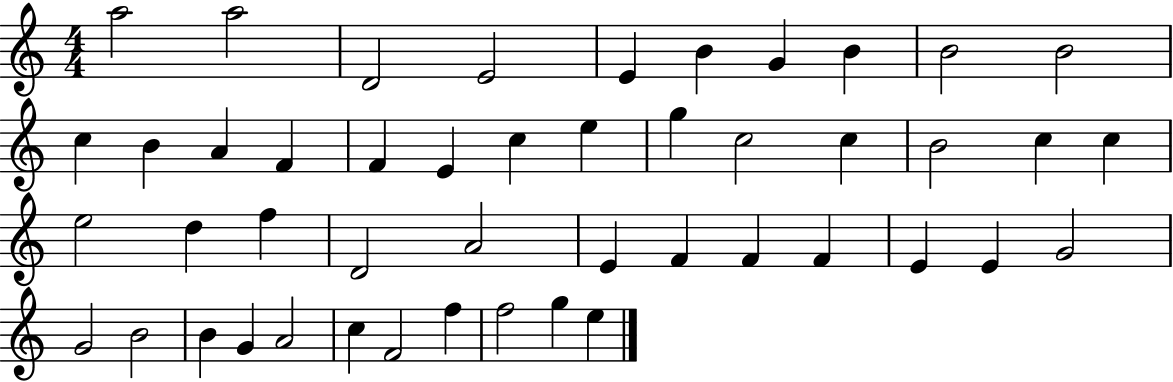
X:1
T:
M:4/4
L:1/8
K:C
a4 a4 | D4 E4 | E2 B2 G2 B2 | B4 B4 |
c2 B2 A2 F2 | F2 E2 c2 e2 | g2 c4 c2 | B4 c2 c2 |
e4 d2 f2 | D4 A4 | E2 F2 F2 F2 | E2 E2 G4 |
G4 B4 | B2 G2 A4 | c2 F4 f2 | f4 g2 e2 |]